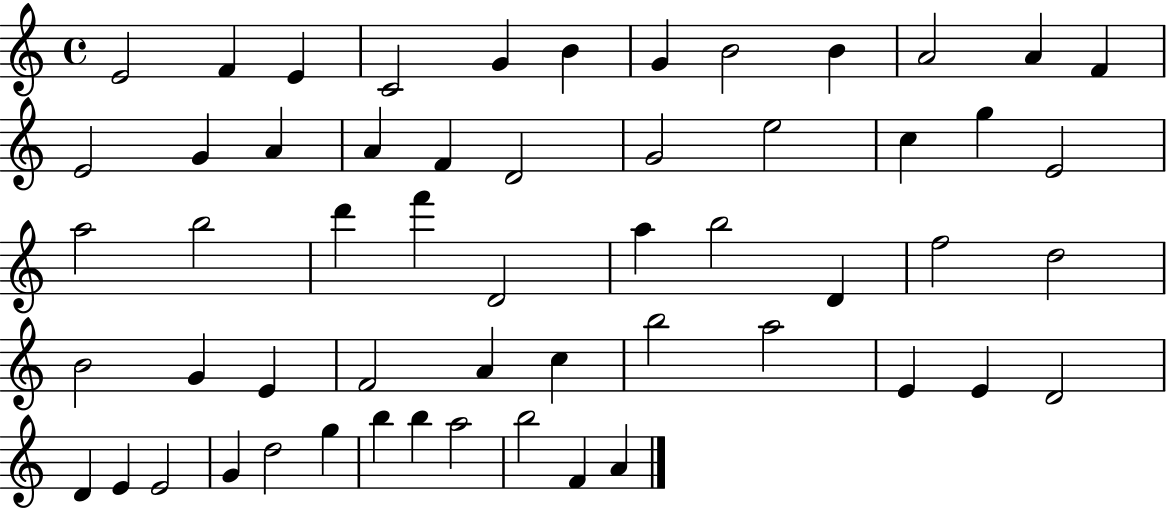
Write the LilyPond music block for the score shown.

{
  \clef treble
  \time 4/4
  \defaultTimeSignature
  \key c \major
  e'2 f'4 e'4 | c'2 g'4 b'4 | g'4 b'2 b'4 | a'2 a'4 f'4 | \break e'2 g'4 a'4 | a'4 f'4 d'2 | g'2 e''2 | c''4 g''4 e'2 | \break a''2 b''2 | d'''4 f'''4 d'2 | a''4 b''2 d'4 | f''2 d''2 | \break b'2 g'4 e'4 | f'2 a'4 c''4 | b''2 a''2 | e'4 e'4 d'2 | \break d'4 e'4 e'2 | g'4 d''2 g''4 | b''4 b''4 a''2 | b''2 f'4 a'4 | \break \bar "|."
}